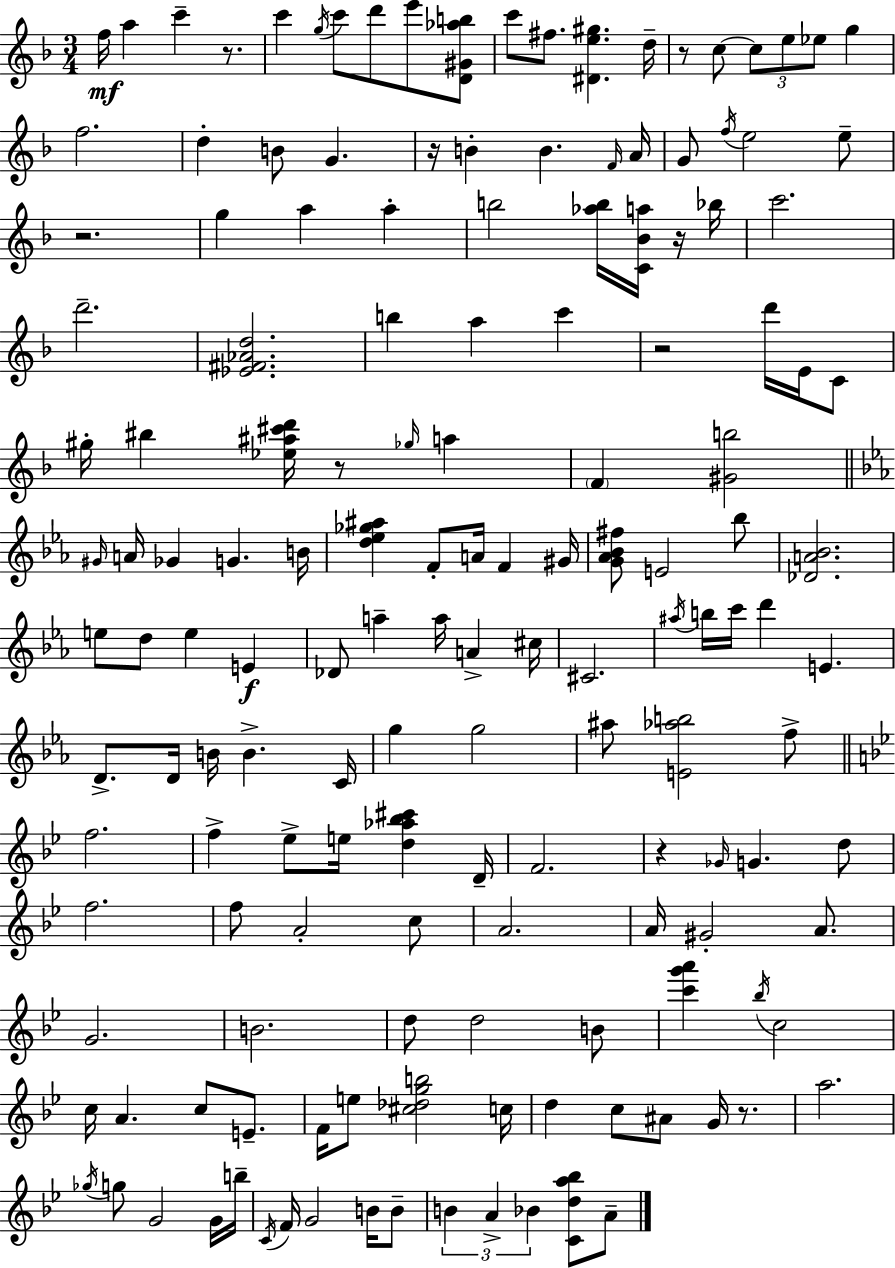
{
  \clef treble
  \numericTimeSignature
  \time 3/4
  \key d \minor
  f''16\mf a''4 c'''4-- r8. | c'''4 \acciaccatura { g''16 } c'''8 d'''8 e'''8 <d' gis' aes'' b''>8 | c'''8 fis''8. <dis' e'' gis''>4. d''16-- | r8 c''8~ \tuplet 3/2 { c''8 e''8 ees''8 } g''4 | \break f''2. | d''4-. b'8 g'4. | r16 b'4-. b'4. \grace { f'16 } a'16 | g'8 \acciaccatura { f''16 } e''2 e''8-- | \break r2. | g''4 a''4 a''4-. | b''2 <aes'' b''>16 <c' bes' a''>16 r16 bes''16 | c'''2. | \break d'''2.-- | <ees' fis' aes' d''>2. | b''4 a''4 c'''4 | r2 d'''16 e'16 c'8 | \break gis''16-. bis''4 <ees'' ais'' cis''' d'''>16 r8 \grace { ges''16 } a''4 | \parenthesize f'4 <gis' b''>2 | \bar "||" \break \key ees \major \grace { gis'16 } a'16 ges'4 g'4. b'16 | <d'' ees'' ges'' ais''>4 f'8-. a'16 f'4 gis'16 | <g' aes' bes' fis''>8 e'2 bes''8 | <des' a' bes'>2. | \break e''8 d''8 e''4 e'4\f | des'8 a''4-- a''16 a'4-> cis''16 | cis'2. | \acciaccatura { ais''16 } b''16 c'''16 d'''4 e'4. | \break d'8.-> d'16 b'16 b'4.-> c'16 | g''4 g''2 | ais''8 <e' aes'' b''>2 f''8-> | \bar "||" \break \key g \minor f''2. | f''4-> ees''8-> e''16 <d'' aes'' bes'' cis'''>4 d'16-- | f'2. | r4 \grace { ges'16 } g'4. d''8 | \break f''2. | f''8 a'2-. c''8 | a'2. | a'16 gis'2-. a'8. | \break g'2. | b'2. | d''8 d''2 b'8 | <c''' g''' a'''>4 \acciaccatura { bes''16 } c''2 | \break c''16 a'4. c''8 e'8.-- | f'16 e''8 <cis'' des'' g'' b''>2 c''16 | d''4 c''8 ais'8 g'16 r8. | a''2. | \break \acciaccatura { ges''16 } g''8 g'2 g'16 b''16-- | \acciaccatura { c'16 } f'16 g'2 b'16 b'8-- | \tuplet 3/2 { b'4 a'4-> bes'4 } <c' d'' a'' bes''>8 a'8-- | \bar "|."
}